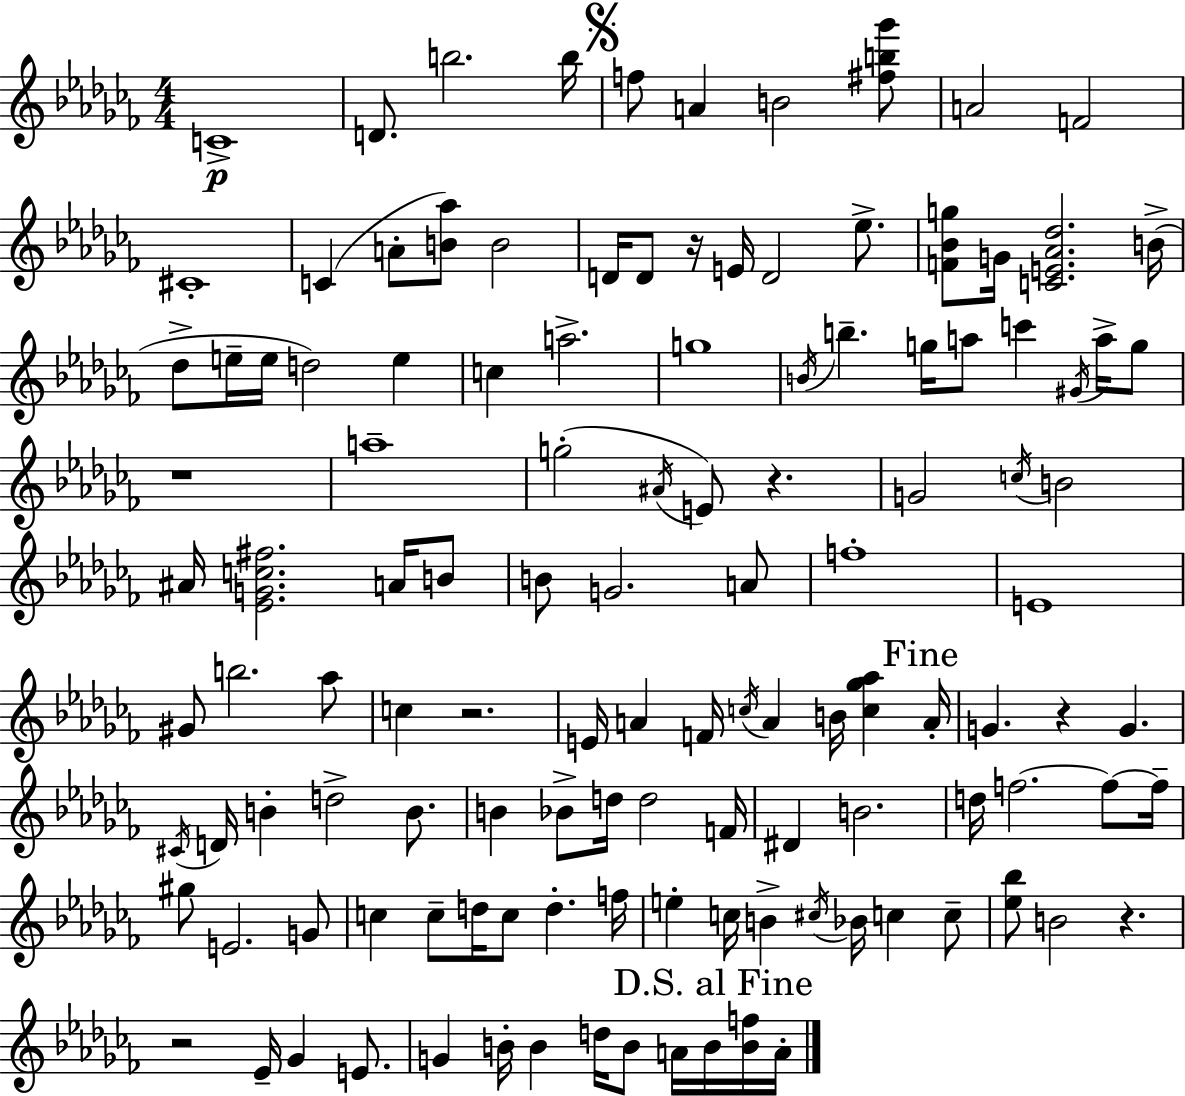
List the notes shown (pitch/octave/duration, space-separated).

C4/w D4/e. B5/h. B5/s F5/e A4/q B4/h [F#5,B5,Gb6]/e A4/h F4/h C#4/w C4/q A4/e [B4,Ab5]/e B4/h D4/s D4/e R/s E4/s D4/h Eb5/e. [F4,Bb4,G5]/e G4/s [C4,E4,Ab4,Db5]/h. B4/s Db5/e E5/s E5/s D5/h E5/q C5/q A5/h. G5/w {B4/s} B5/q. G5/s A5/e C6/q {G#4/s} A5/s G5/e R/w A5/w G5/h {A#4/s} E4/e R/q. G4/h {C5/s} B4/h A#4/s [Eb4,G4,C5,F#5]/h. A4/s B4/e B4/e G4/h. A4/e F5/w E4/w G#4/e B5/h. Ab5/e C5/q R/h. E4/s A4/q F4/s {C5/s} A4/q B4/s [C5,Gb5,Ab5]/q A4/s G4/q. R/q G4/q. {C#4/s} D4/s B4/q D5/h B4/e. B4/q Bb4/e D5/s D5/h F4/s D#4/q B4/h. D5/s F5/h. F5/e F5/s G#5/e E4/h. G4/e C5/q C5/e D5/s C5/e D5/q. F5/s E5/q C5/s B4/q {C#5/s} Bb4/s C5/q C5/e [Eb5,Bb5]/e B4/h R/q. R/h Eb4/s Gb4/q E4/e. G4/q B4/s B4/q D5/s B4/e A4/s B4/s [B4,F5]/s A4/s